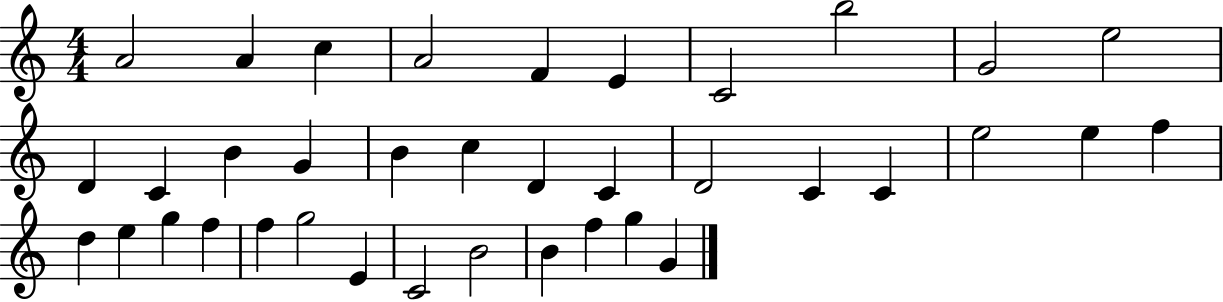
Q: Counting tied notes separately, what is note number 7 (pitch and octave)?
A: C4